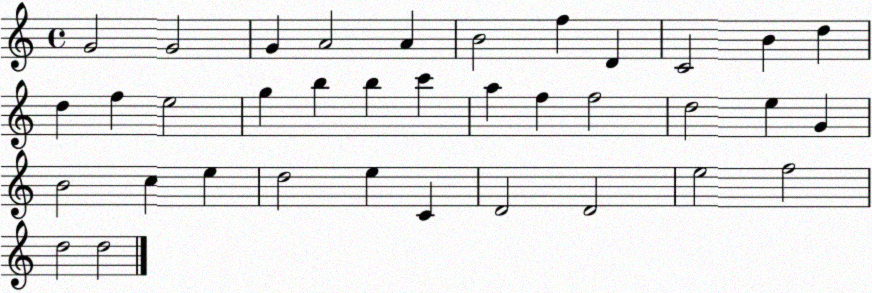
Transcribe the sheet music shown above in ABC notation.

X:1
T:
M:C
L:1/8
K:C
G4 G4 | G2 A4 A2 | B4 f2 D2 | C4 B2 d2 |
d2 f2 e4 | g2 b2 b2 c'2 | a2 f2 f4 | d4 e2 G2 |
B4 c2 e2 | d4 e2 C2 | D4 D4 | e4 f4 |
d4 d4 |]